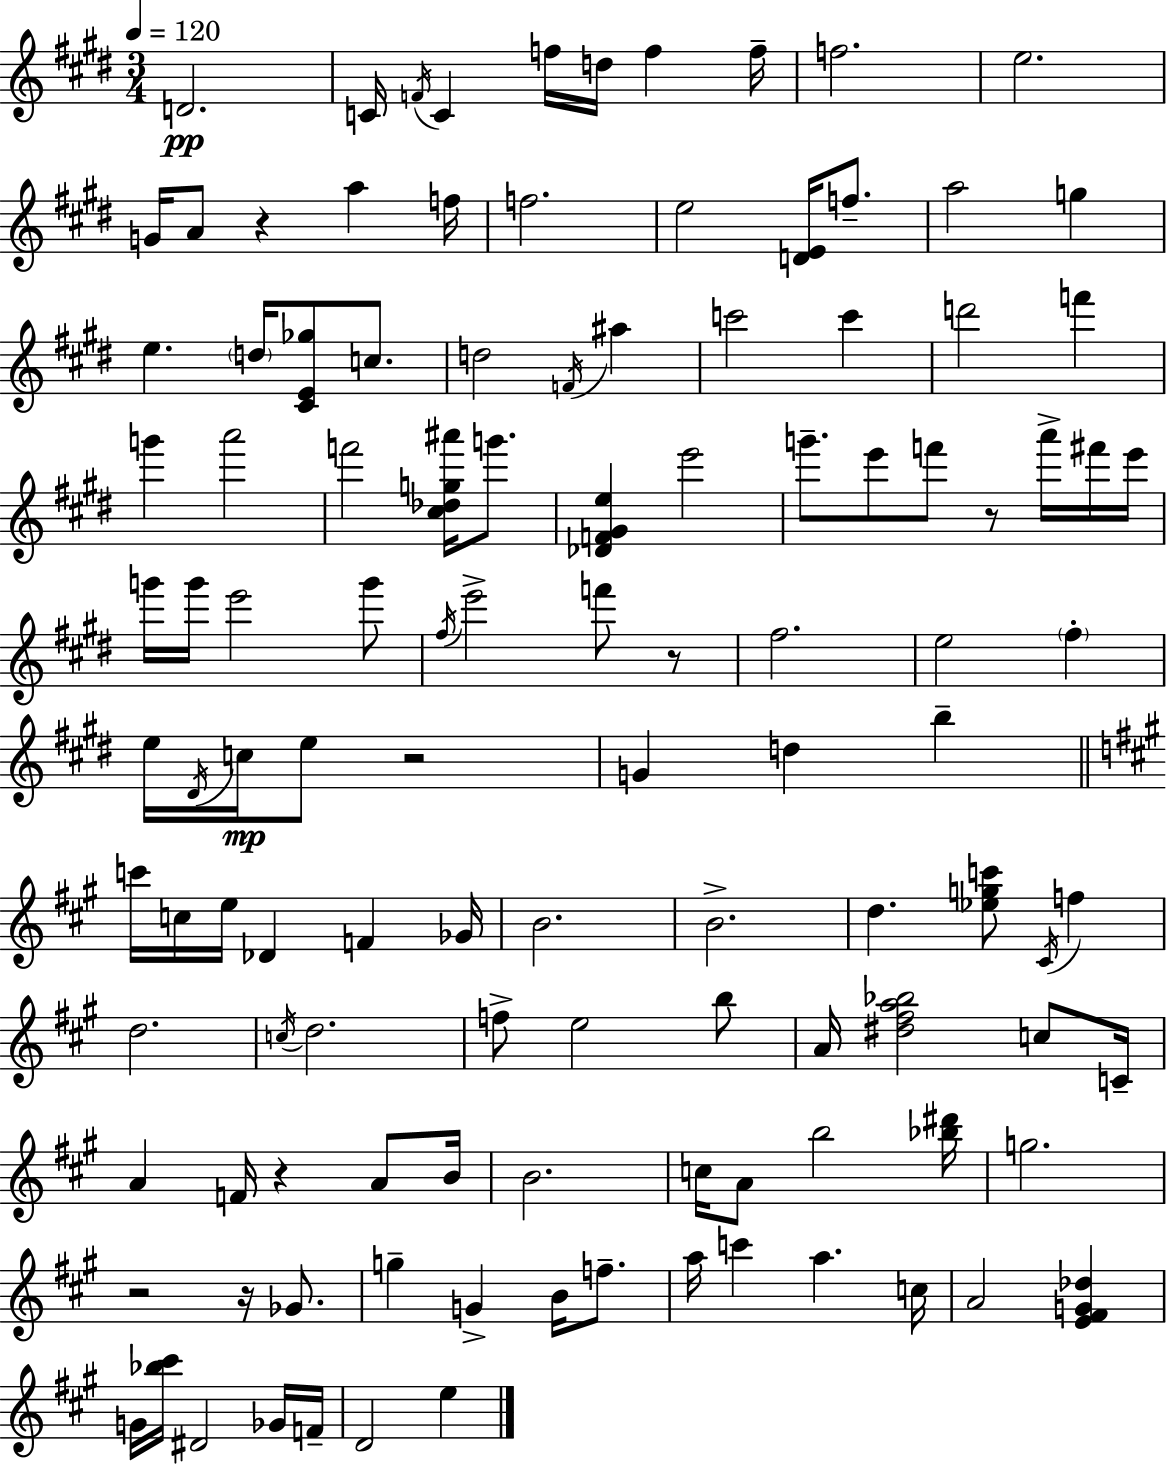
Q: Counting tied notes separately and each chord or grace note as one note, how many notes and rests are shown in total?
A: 118